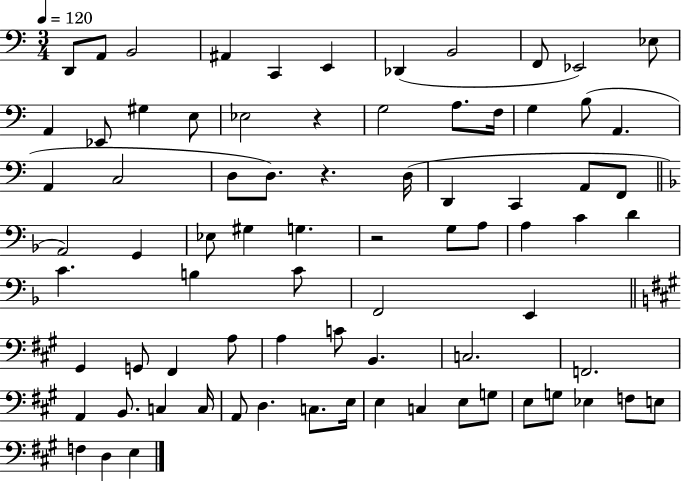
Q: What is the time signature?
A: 3/4